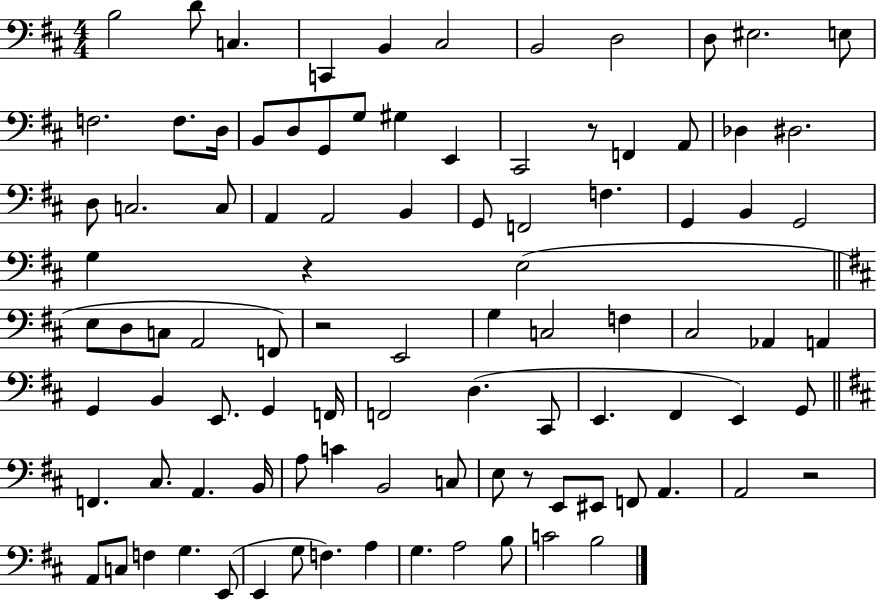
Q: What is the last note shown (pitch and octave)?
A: B3